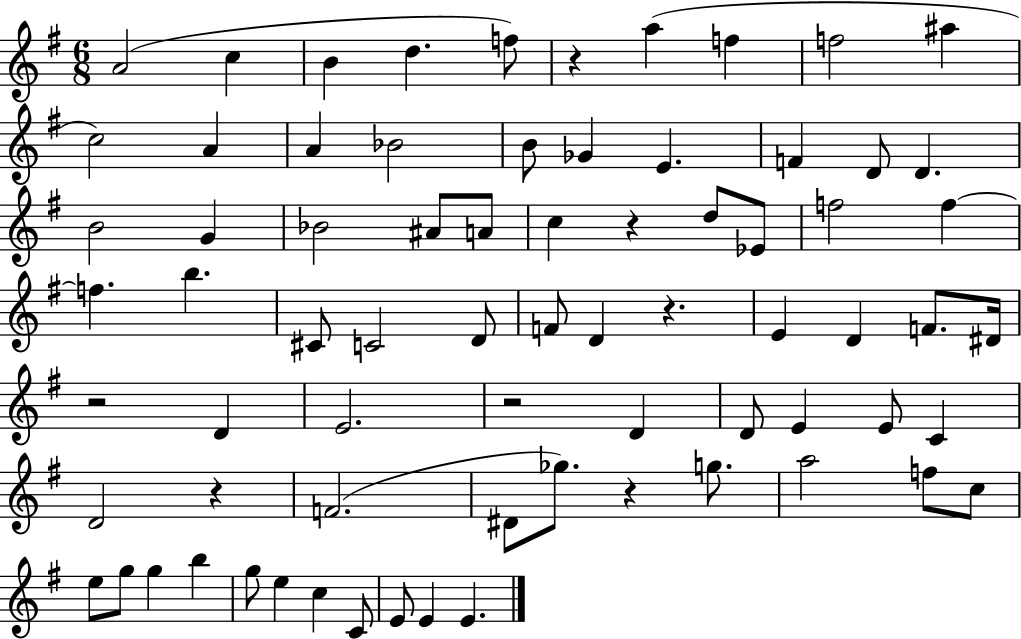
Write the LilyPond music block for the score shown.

{
  \clef treble
  \numericTimeSignature
  \time 6/8
  \key g \major
  a'2( c''4 | b'4 d''4. f''8) | r4 a''4( f''4 | f''2 ais''4 | \break c''2) a'4 | a'4 bes'2 | b'8 ges'4 e'4. | f'4 d'8 d'4. | \break b'2 g'4 | bes'2 ais'8 a'8 | c''4 r4 d''8 ees'8 | f''2 f''4~ | \break f''4. b''4. | cis'8 c'2 d'8 | f'8 d'4 r4. | e'4 d'4 f'8. dis'16 | \break r2 d'4 | e'2. | r2 d'4 | d'8 e'4 e'8 c'4 | \break d'2 r4 | f'2.( | dis'8 ges''8.) r4 g''8. | a''2 f''8 c''8 | \break e''8 g''8 g''4 b''4 | g''8 e''4 c''4 c'8 | e'8 e'4 e'4. | \bar "|."
}